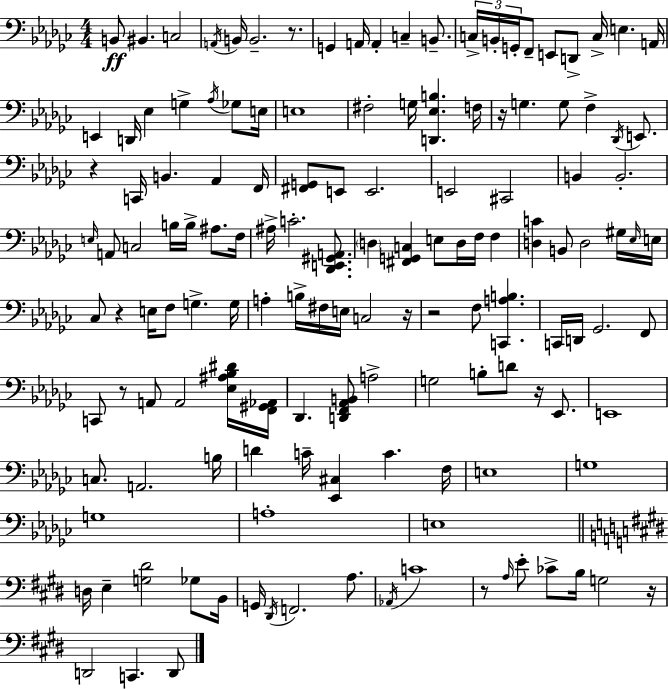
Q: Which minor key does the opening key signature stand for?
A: Eb minor